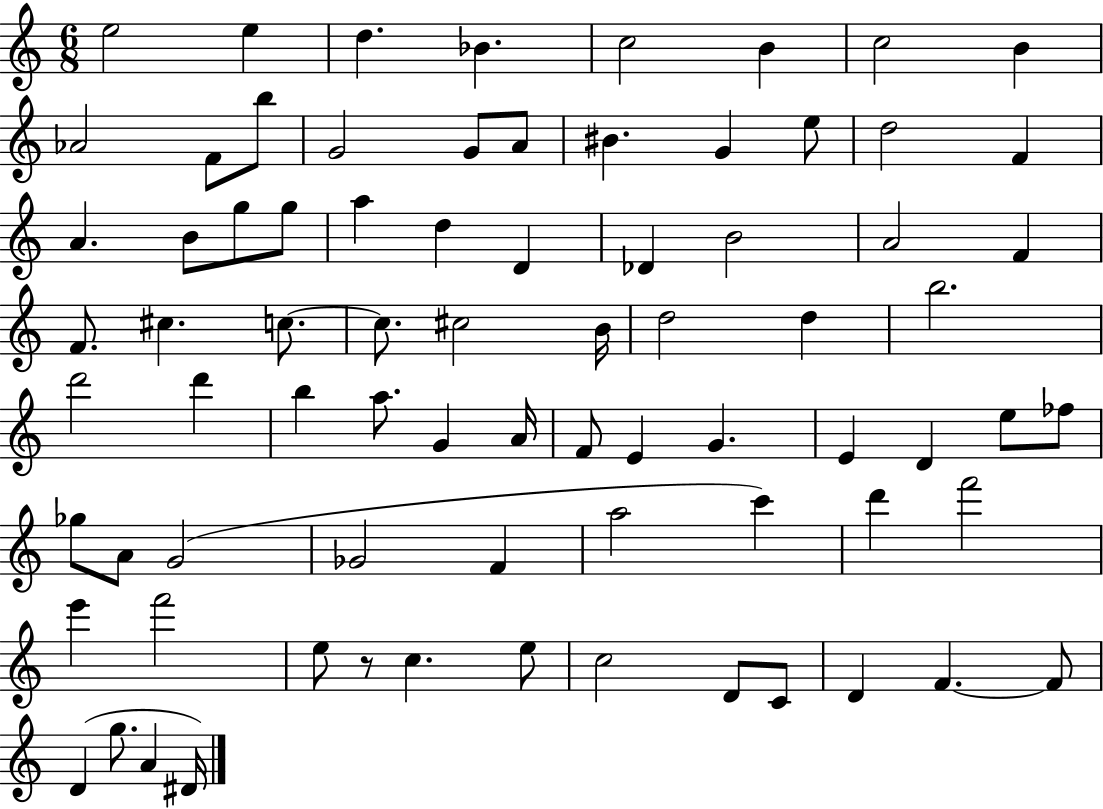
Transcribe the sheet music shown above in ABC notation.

X:1
T:
M:6/8
L:1/8
K:C
e4 e2 | d3 _B3 | c4 B2 | c4 B2 |
_A4 F b | G4 G A | ^B3 G2 e | d4 F2 |
A3 B g g | a2 d2 D2 | _D2 B4 | A4 F2 |
F3/2 ^c3 =c3/2- | c3/2 ^c4 B/2 | d4 d2 | b6 |
d'4 d'2 | b2 a3/2 G2 A/2 | F E2 G3 | E2 D2 e _f |
_g A (=G4 | _G4 F2 | a4 c'2) | d'2 f'4 |
e'2 f'4 | e z c3 e | c4 D C | D2 F3- F |
(D2 g3/2 A2 ^D/2) |]